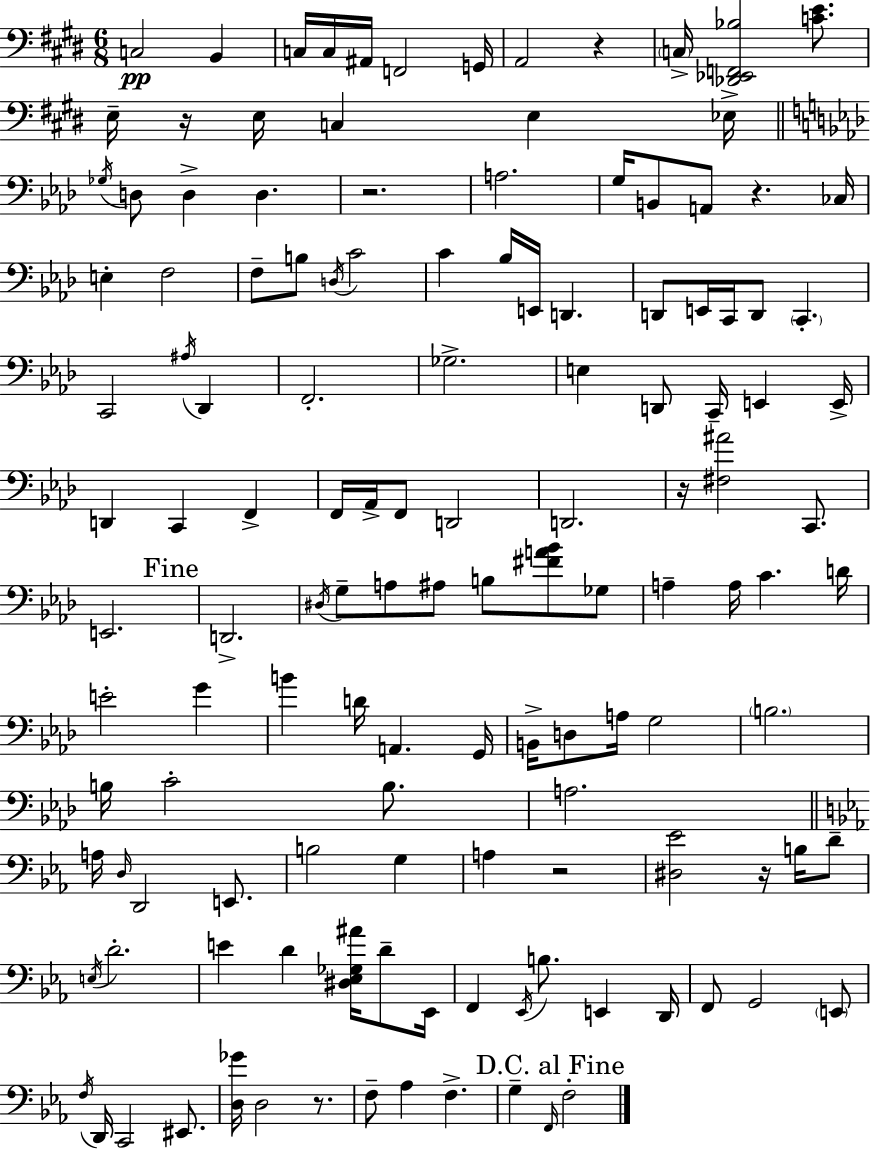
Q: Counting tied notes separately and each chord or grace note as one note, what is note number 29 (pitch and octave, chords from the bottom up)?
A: B3